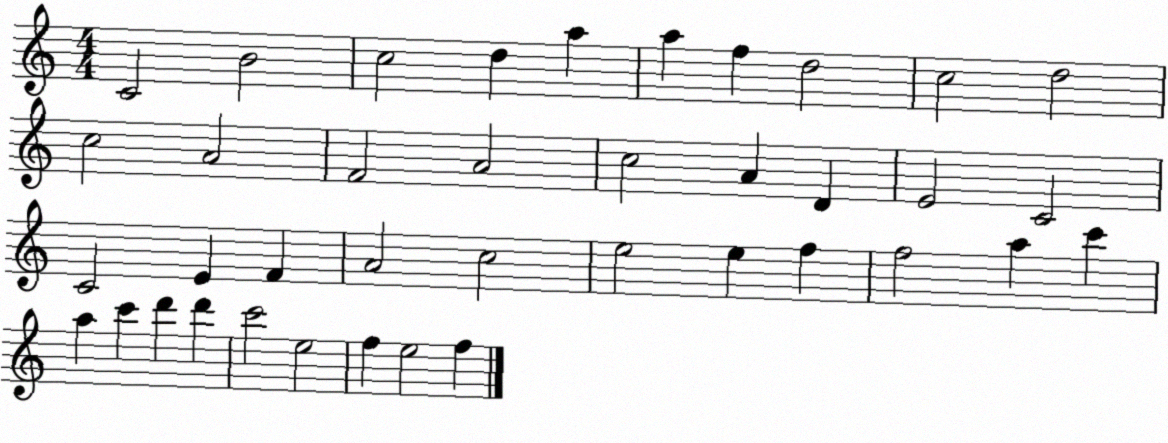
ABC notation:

X:1
T:
M:4/4
L:1/8
K:C
C4 B4 | c4 d2 a2 | a2 f2 d4 | c4 d4 |
c4 A4 | F4 A4 | c4 A2 D2 | E4 C4 |
C4 E2 F2 | A4 c4 | e4 e2 f2 | f4 a2 c'2 |
a2 c'2 d'2 d'2 | c'4 e4 | f2 e4 f2 |]